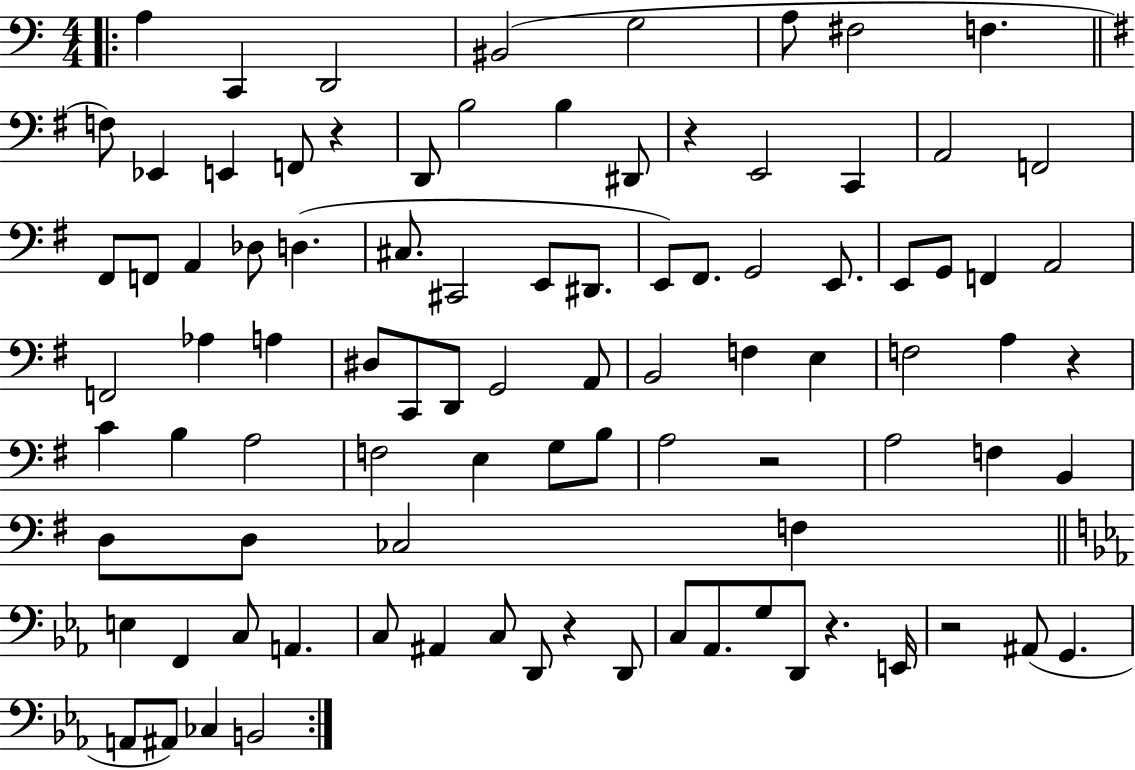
X:1
T:
M:4/4
L:1/8
K:C clef=bass
|: A,2 C,,2 D,,4 | (^B,,4 G,4 | A, ^F,4 =F,3 ||
K:Em clef=bass
=F,) _E,,2 =E,,2 =F,, z2 | D,, B,4 B,2 ^D,, | z2 E,,4 C,,2 | A,,4 =F,,4 |
F,, =F,, A,,2 _D, (=D,3 | ^C,3/2 ^C,,4 E,, ^D,,3/2 | E,,) F,,3/2 G,,4 E,,3/2 | E,, G,, =F,,2 A,,4 |
=F,,4 _A,2 =A,2 | ^D, C,, =D,, G,,4 A,, | B,,4 =F,2 E,2 | =F,4 A,2 z2 |
C2 B,2 A,4 | =F,4 E,2 G, B, | A,4 z4 | A,4 =F,2 B,,2 |
D, D, _C,4 =F,2 ||
K:Cm clef=bass
=E,2 F,,2 C, =A,,3 | C, ^A,,2 C, D,, z2 D,, | C, A,,3/2 G, D,, z3 =E,,/2 | z4 (^A,, G,,3 |
=A,, ^A,,) _C,2 =B,,4 :|